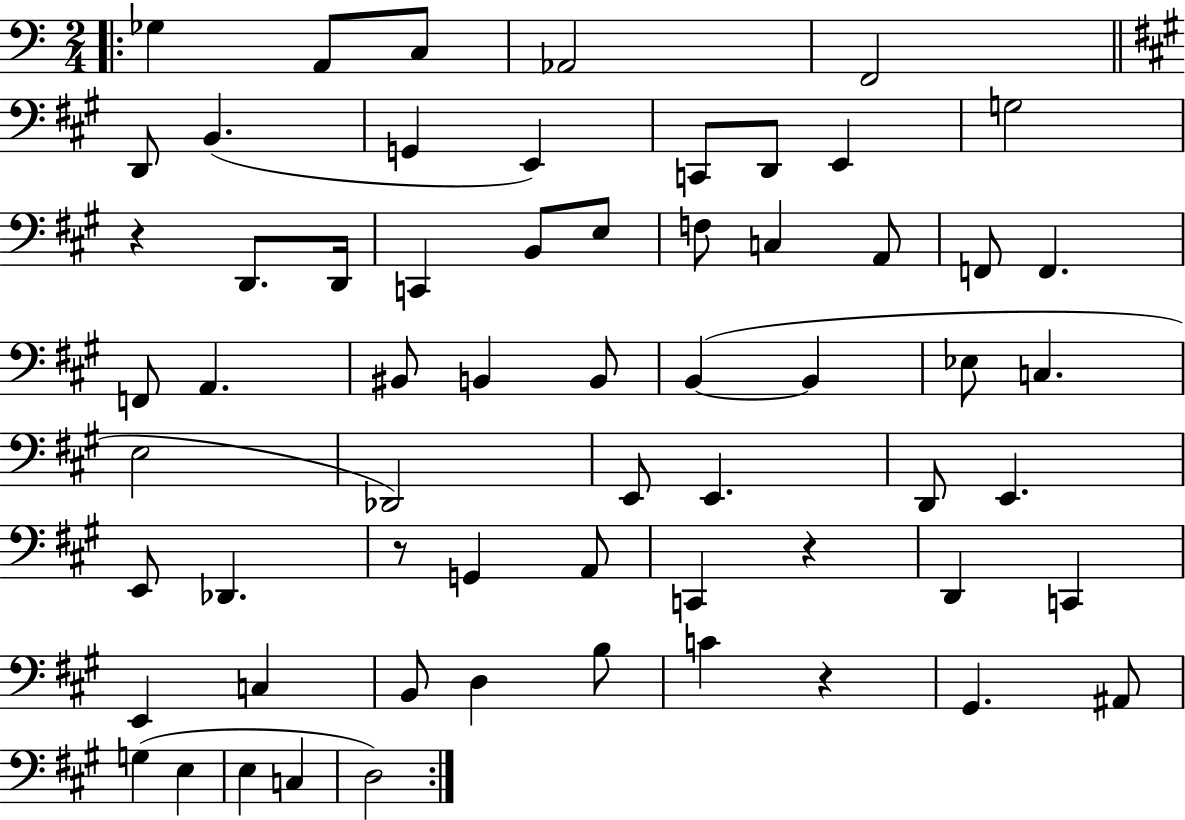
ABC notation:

X:1
T:
M:2/4
L:1/8
K:C clef=bass
|: _G,2 A,, C, | _A,,4 | F,,4 ||
K:A clef=bass
D,, (B,,3 | =G,,2 E,,2) | =C,, D,, E,,2 | =G,4 |
z2 D,,3/2 D,,/2 | =C,,2 B,, E, | =F, =C,2 A,, | =F,, =F,,3 |
=F,, A,,3 | ^B,, =B,,2 =B,, | (B,,2- B,,2 | _E, =C,3 |
E,4 | _D,,4) | E,, E,,3 | D,, E,,3 |
E,, _D,,3 | z =G,,2 A,, | =C,,2 z2 | D,,2 =C,,2 |
E,,2 =C,2 | B,, D,2 B, | =C2 z2 | G,,3 ^A,, |
(=G,2 E,2 | E,2 =C,2 | D,4) :|